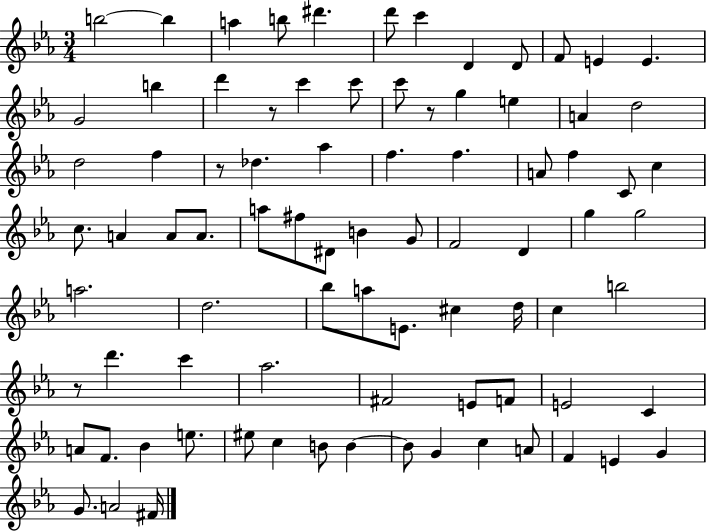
{
  \clef treble
  \numericTimeSignature
  \time 3/4
  \key ees \major
  b''2~ b''4 | a''4 b''8 dis'''4. | d'''8 c'''4 d'4 d'8 | f'8 e'4 e'4. | \break g'2 b''4 | d'''4 r8 c'''4 c'''8 | c'''8 r8 g''4 e''4 | a'4 d''2 | \break d''2 f''4 | r8 des''4. aes''4 | f''4. f''4. | a'8 f''4 c'8 c''4 | \break c''8. a'4 a'8 a'8. | a''8 fis''8 dis'8 b'4 g'8 | f'2 d'4 | g''4 g''2 | \break a''2. | d''2. | bes''8 a''8 e'8. cis''4 d''16 | c''4 b''2 | \break r8 d'''4. c'''4 | aes''2. | fis'2 e'8 f'8 | e'2 c'4 | \break a'8 f'8. bes'4 e''8. | eis''8 c''4 b'8 b'4~ | b'8 g'4 c''4 a'8 | f'4 e'4 g'4 | \break g'8. a'2 fis'16 | \bar "|."
}